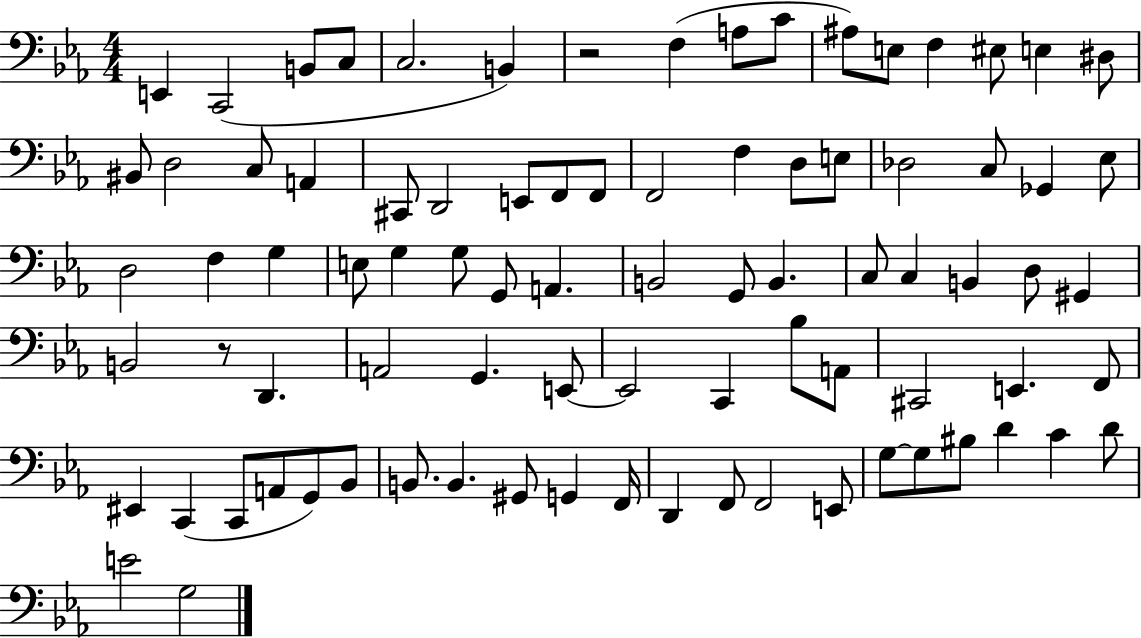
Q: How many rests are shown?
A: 2